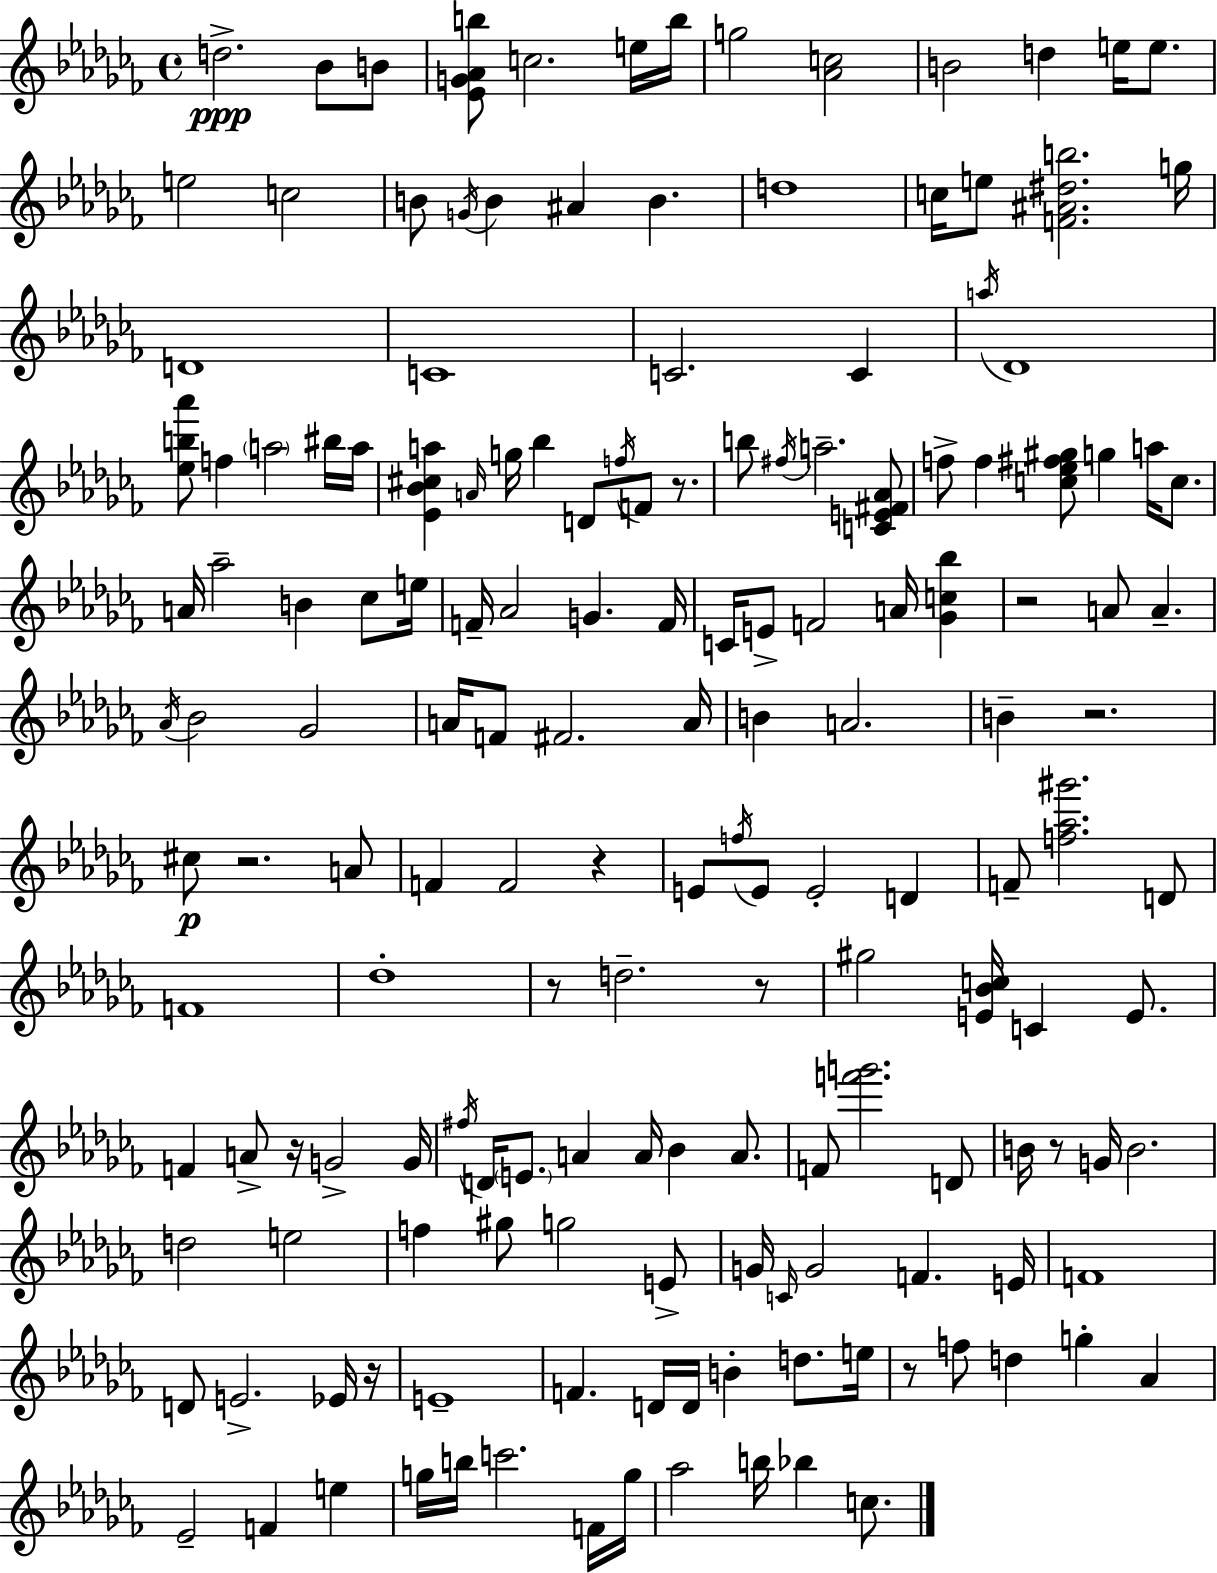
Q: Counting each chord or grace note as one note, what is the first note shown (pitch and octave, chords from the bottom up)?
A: D5